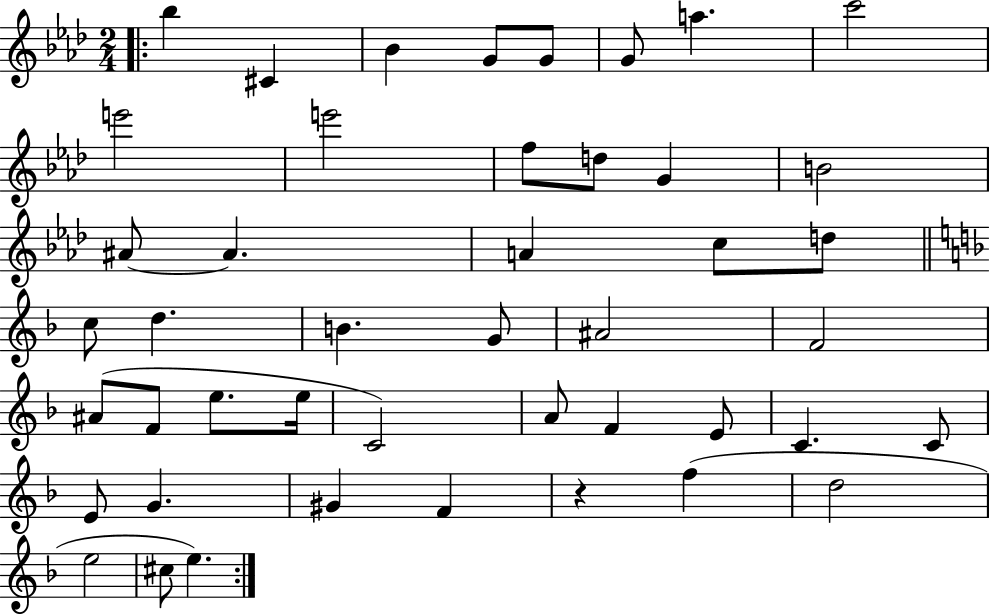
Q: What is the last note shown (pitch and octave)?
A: E5